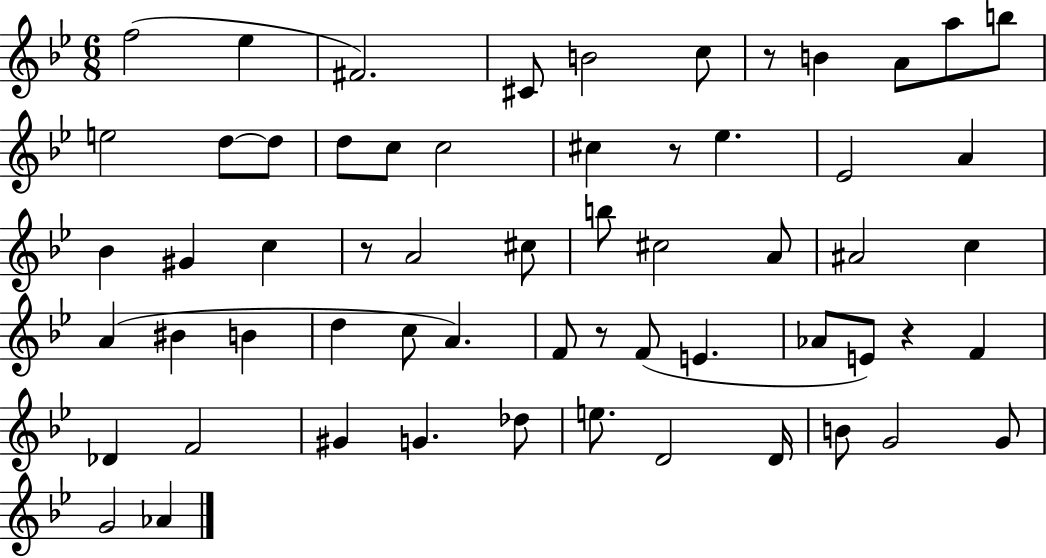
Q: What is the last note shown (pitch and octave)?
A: Ab4